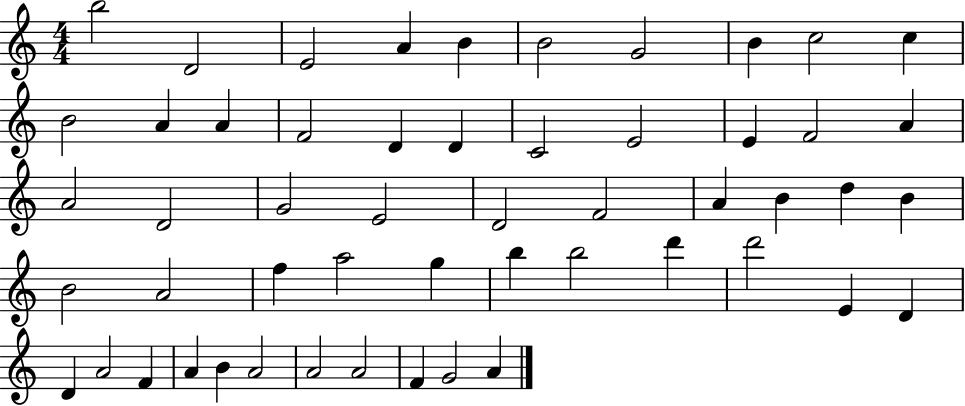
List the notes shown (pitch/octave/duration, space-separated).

B5/h D4/h E4/h A4/q B4/q B4/h G4/h B4/q C5/h C5/q B4/h A4/q A4/q F4/h D4/q D4/q C4/h E4/h E4/q F4/h A4/q A4/h D4/h G4/h E4/h D4/h F4/h A4/q B4/q D5/q B4/q B4/h A4/h F5/q A5/h G5/q B5/q B5/h D6/q D6/h E4/q D4/q D4/q A4/h F4/q A4/q B4/q A4/h A4/h A4/h F4/q G4/h A4/q